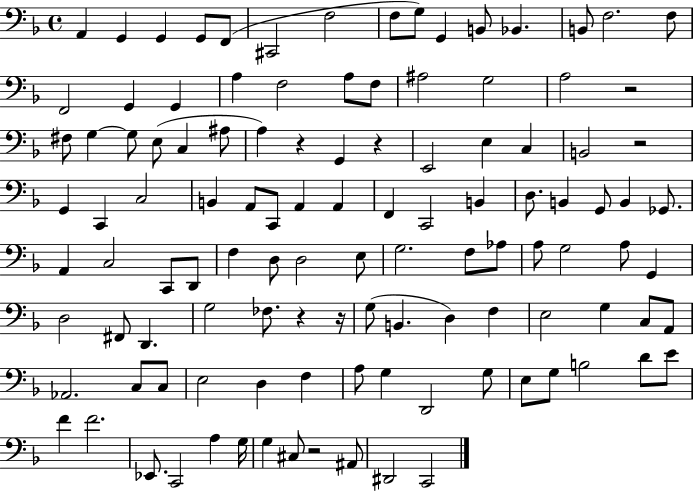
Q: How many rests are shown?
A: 7